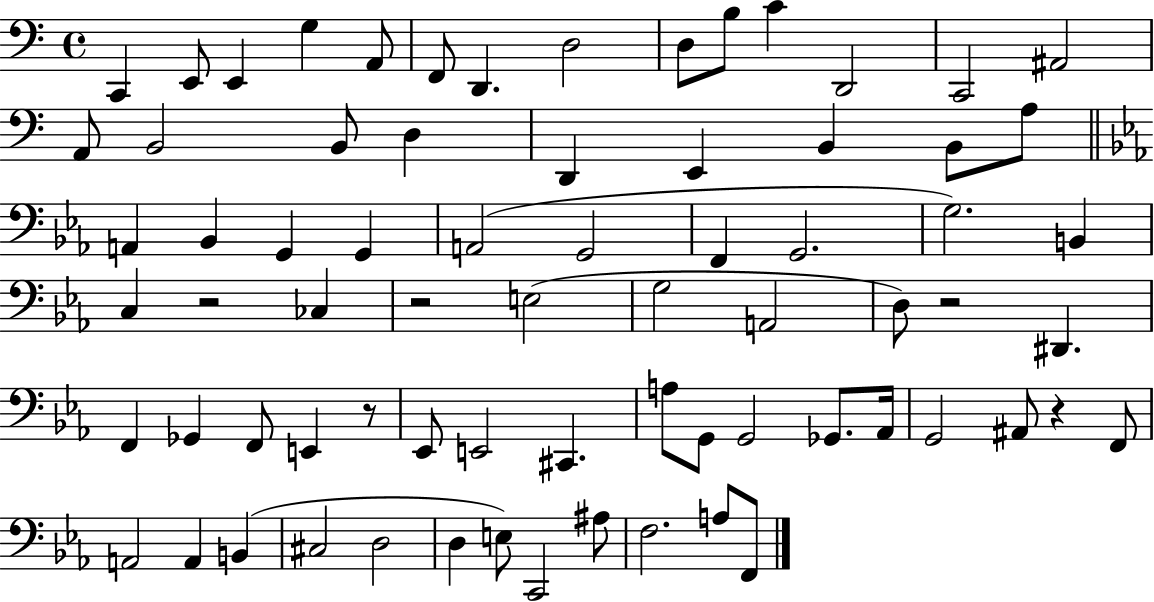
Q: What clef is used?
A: bass